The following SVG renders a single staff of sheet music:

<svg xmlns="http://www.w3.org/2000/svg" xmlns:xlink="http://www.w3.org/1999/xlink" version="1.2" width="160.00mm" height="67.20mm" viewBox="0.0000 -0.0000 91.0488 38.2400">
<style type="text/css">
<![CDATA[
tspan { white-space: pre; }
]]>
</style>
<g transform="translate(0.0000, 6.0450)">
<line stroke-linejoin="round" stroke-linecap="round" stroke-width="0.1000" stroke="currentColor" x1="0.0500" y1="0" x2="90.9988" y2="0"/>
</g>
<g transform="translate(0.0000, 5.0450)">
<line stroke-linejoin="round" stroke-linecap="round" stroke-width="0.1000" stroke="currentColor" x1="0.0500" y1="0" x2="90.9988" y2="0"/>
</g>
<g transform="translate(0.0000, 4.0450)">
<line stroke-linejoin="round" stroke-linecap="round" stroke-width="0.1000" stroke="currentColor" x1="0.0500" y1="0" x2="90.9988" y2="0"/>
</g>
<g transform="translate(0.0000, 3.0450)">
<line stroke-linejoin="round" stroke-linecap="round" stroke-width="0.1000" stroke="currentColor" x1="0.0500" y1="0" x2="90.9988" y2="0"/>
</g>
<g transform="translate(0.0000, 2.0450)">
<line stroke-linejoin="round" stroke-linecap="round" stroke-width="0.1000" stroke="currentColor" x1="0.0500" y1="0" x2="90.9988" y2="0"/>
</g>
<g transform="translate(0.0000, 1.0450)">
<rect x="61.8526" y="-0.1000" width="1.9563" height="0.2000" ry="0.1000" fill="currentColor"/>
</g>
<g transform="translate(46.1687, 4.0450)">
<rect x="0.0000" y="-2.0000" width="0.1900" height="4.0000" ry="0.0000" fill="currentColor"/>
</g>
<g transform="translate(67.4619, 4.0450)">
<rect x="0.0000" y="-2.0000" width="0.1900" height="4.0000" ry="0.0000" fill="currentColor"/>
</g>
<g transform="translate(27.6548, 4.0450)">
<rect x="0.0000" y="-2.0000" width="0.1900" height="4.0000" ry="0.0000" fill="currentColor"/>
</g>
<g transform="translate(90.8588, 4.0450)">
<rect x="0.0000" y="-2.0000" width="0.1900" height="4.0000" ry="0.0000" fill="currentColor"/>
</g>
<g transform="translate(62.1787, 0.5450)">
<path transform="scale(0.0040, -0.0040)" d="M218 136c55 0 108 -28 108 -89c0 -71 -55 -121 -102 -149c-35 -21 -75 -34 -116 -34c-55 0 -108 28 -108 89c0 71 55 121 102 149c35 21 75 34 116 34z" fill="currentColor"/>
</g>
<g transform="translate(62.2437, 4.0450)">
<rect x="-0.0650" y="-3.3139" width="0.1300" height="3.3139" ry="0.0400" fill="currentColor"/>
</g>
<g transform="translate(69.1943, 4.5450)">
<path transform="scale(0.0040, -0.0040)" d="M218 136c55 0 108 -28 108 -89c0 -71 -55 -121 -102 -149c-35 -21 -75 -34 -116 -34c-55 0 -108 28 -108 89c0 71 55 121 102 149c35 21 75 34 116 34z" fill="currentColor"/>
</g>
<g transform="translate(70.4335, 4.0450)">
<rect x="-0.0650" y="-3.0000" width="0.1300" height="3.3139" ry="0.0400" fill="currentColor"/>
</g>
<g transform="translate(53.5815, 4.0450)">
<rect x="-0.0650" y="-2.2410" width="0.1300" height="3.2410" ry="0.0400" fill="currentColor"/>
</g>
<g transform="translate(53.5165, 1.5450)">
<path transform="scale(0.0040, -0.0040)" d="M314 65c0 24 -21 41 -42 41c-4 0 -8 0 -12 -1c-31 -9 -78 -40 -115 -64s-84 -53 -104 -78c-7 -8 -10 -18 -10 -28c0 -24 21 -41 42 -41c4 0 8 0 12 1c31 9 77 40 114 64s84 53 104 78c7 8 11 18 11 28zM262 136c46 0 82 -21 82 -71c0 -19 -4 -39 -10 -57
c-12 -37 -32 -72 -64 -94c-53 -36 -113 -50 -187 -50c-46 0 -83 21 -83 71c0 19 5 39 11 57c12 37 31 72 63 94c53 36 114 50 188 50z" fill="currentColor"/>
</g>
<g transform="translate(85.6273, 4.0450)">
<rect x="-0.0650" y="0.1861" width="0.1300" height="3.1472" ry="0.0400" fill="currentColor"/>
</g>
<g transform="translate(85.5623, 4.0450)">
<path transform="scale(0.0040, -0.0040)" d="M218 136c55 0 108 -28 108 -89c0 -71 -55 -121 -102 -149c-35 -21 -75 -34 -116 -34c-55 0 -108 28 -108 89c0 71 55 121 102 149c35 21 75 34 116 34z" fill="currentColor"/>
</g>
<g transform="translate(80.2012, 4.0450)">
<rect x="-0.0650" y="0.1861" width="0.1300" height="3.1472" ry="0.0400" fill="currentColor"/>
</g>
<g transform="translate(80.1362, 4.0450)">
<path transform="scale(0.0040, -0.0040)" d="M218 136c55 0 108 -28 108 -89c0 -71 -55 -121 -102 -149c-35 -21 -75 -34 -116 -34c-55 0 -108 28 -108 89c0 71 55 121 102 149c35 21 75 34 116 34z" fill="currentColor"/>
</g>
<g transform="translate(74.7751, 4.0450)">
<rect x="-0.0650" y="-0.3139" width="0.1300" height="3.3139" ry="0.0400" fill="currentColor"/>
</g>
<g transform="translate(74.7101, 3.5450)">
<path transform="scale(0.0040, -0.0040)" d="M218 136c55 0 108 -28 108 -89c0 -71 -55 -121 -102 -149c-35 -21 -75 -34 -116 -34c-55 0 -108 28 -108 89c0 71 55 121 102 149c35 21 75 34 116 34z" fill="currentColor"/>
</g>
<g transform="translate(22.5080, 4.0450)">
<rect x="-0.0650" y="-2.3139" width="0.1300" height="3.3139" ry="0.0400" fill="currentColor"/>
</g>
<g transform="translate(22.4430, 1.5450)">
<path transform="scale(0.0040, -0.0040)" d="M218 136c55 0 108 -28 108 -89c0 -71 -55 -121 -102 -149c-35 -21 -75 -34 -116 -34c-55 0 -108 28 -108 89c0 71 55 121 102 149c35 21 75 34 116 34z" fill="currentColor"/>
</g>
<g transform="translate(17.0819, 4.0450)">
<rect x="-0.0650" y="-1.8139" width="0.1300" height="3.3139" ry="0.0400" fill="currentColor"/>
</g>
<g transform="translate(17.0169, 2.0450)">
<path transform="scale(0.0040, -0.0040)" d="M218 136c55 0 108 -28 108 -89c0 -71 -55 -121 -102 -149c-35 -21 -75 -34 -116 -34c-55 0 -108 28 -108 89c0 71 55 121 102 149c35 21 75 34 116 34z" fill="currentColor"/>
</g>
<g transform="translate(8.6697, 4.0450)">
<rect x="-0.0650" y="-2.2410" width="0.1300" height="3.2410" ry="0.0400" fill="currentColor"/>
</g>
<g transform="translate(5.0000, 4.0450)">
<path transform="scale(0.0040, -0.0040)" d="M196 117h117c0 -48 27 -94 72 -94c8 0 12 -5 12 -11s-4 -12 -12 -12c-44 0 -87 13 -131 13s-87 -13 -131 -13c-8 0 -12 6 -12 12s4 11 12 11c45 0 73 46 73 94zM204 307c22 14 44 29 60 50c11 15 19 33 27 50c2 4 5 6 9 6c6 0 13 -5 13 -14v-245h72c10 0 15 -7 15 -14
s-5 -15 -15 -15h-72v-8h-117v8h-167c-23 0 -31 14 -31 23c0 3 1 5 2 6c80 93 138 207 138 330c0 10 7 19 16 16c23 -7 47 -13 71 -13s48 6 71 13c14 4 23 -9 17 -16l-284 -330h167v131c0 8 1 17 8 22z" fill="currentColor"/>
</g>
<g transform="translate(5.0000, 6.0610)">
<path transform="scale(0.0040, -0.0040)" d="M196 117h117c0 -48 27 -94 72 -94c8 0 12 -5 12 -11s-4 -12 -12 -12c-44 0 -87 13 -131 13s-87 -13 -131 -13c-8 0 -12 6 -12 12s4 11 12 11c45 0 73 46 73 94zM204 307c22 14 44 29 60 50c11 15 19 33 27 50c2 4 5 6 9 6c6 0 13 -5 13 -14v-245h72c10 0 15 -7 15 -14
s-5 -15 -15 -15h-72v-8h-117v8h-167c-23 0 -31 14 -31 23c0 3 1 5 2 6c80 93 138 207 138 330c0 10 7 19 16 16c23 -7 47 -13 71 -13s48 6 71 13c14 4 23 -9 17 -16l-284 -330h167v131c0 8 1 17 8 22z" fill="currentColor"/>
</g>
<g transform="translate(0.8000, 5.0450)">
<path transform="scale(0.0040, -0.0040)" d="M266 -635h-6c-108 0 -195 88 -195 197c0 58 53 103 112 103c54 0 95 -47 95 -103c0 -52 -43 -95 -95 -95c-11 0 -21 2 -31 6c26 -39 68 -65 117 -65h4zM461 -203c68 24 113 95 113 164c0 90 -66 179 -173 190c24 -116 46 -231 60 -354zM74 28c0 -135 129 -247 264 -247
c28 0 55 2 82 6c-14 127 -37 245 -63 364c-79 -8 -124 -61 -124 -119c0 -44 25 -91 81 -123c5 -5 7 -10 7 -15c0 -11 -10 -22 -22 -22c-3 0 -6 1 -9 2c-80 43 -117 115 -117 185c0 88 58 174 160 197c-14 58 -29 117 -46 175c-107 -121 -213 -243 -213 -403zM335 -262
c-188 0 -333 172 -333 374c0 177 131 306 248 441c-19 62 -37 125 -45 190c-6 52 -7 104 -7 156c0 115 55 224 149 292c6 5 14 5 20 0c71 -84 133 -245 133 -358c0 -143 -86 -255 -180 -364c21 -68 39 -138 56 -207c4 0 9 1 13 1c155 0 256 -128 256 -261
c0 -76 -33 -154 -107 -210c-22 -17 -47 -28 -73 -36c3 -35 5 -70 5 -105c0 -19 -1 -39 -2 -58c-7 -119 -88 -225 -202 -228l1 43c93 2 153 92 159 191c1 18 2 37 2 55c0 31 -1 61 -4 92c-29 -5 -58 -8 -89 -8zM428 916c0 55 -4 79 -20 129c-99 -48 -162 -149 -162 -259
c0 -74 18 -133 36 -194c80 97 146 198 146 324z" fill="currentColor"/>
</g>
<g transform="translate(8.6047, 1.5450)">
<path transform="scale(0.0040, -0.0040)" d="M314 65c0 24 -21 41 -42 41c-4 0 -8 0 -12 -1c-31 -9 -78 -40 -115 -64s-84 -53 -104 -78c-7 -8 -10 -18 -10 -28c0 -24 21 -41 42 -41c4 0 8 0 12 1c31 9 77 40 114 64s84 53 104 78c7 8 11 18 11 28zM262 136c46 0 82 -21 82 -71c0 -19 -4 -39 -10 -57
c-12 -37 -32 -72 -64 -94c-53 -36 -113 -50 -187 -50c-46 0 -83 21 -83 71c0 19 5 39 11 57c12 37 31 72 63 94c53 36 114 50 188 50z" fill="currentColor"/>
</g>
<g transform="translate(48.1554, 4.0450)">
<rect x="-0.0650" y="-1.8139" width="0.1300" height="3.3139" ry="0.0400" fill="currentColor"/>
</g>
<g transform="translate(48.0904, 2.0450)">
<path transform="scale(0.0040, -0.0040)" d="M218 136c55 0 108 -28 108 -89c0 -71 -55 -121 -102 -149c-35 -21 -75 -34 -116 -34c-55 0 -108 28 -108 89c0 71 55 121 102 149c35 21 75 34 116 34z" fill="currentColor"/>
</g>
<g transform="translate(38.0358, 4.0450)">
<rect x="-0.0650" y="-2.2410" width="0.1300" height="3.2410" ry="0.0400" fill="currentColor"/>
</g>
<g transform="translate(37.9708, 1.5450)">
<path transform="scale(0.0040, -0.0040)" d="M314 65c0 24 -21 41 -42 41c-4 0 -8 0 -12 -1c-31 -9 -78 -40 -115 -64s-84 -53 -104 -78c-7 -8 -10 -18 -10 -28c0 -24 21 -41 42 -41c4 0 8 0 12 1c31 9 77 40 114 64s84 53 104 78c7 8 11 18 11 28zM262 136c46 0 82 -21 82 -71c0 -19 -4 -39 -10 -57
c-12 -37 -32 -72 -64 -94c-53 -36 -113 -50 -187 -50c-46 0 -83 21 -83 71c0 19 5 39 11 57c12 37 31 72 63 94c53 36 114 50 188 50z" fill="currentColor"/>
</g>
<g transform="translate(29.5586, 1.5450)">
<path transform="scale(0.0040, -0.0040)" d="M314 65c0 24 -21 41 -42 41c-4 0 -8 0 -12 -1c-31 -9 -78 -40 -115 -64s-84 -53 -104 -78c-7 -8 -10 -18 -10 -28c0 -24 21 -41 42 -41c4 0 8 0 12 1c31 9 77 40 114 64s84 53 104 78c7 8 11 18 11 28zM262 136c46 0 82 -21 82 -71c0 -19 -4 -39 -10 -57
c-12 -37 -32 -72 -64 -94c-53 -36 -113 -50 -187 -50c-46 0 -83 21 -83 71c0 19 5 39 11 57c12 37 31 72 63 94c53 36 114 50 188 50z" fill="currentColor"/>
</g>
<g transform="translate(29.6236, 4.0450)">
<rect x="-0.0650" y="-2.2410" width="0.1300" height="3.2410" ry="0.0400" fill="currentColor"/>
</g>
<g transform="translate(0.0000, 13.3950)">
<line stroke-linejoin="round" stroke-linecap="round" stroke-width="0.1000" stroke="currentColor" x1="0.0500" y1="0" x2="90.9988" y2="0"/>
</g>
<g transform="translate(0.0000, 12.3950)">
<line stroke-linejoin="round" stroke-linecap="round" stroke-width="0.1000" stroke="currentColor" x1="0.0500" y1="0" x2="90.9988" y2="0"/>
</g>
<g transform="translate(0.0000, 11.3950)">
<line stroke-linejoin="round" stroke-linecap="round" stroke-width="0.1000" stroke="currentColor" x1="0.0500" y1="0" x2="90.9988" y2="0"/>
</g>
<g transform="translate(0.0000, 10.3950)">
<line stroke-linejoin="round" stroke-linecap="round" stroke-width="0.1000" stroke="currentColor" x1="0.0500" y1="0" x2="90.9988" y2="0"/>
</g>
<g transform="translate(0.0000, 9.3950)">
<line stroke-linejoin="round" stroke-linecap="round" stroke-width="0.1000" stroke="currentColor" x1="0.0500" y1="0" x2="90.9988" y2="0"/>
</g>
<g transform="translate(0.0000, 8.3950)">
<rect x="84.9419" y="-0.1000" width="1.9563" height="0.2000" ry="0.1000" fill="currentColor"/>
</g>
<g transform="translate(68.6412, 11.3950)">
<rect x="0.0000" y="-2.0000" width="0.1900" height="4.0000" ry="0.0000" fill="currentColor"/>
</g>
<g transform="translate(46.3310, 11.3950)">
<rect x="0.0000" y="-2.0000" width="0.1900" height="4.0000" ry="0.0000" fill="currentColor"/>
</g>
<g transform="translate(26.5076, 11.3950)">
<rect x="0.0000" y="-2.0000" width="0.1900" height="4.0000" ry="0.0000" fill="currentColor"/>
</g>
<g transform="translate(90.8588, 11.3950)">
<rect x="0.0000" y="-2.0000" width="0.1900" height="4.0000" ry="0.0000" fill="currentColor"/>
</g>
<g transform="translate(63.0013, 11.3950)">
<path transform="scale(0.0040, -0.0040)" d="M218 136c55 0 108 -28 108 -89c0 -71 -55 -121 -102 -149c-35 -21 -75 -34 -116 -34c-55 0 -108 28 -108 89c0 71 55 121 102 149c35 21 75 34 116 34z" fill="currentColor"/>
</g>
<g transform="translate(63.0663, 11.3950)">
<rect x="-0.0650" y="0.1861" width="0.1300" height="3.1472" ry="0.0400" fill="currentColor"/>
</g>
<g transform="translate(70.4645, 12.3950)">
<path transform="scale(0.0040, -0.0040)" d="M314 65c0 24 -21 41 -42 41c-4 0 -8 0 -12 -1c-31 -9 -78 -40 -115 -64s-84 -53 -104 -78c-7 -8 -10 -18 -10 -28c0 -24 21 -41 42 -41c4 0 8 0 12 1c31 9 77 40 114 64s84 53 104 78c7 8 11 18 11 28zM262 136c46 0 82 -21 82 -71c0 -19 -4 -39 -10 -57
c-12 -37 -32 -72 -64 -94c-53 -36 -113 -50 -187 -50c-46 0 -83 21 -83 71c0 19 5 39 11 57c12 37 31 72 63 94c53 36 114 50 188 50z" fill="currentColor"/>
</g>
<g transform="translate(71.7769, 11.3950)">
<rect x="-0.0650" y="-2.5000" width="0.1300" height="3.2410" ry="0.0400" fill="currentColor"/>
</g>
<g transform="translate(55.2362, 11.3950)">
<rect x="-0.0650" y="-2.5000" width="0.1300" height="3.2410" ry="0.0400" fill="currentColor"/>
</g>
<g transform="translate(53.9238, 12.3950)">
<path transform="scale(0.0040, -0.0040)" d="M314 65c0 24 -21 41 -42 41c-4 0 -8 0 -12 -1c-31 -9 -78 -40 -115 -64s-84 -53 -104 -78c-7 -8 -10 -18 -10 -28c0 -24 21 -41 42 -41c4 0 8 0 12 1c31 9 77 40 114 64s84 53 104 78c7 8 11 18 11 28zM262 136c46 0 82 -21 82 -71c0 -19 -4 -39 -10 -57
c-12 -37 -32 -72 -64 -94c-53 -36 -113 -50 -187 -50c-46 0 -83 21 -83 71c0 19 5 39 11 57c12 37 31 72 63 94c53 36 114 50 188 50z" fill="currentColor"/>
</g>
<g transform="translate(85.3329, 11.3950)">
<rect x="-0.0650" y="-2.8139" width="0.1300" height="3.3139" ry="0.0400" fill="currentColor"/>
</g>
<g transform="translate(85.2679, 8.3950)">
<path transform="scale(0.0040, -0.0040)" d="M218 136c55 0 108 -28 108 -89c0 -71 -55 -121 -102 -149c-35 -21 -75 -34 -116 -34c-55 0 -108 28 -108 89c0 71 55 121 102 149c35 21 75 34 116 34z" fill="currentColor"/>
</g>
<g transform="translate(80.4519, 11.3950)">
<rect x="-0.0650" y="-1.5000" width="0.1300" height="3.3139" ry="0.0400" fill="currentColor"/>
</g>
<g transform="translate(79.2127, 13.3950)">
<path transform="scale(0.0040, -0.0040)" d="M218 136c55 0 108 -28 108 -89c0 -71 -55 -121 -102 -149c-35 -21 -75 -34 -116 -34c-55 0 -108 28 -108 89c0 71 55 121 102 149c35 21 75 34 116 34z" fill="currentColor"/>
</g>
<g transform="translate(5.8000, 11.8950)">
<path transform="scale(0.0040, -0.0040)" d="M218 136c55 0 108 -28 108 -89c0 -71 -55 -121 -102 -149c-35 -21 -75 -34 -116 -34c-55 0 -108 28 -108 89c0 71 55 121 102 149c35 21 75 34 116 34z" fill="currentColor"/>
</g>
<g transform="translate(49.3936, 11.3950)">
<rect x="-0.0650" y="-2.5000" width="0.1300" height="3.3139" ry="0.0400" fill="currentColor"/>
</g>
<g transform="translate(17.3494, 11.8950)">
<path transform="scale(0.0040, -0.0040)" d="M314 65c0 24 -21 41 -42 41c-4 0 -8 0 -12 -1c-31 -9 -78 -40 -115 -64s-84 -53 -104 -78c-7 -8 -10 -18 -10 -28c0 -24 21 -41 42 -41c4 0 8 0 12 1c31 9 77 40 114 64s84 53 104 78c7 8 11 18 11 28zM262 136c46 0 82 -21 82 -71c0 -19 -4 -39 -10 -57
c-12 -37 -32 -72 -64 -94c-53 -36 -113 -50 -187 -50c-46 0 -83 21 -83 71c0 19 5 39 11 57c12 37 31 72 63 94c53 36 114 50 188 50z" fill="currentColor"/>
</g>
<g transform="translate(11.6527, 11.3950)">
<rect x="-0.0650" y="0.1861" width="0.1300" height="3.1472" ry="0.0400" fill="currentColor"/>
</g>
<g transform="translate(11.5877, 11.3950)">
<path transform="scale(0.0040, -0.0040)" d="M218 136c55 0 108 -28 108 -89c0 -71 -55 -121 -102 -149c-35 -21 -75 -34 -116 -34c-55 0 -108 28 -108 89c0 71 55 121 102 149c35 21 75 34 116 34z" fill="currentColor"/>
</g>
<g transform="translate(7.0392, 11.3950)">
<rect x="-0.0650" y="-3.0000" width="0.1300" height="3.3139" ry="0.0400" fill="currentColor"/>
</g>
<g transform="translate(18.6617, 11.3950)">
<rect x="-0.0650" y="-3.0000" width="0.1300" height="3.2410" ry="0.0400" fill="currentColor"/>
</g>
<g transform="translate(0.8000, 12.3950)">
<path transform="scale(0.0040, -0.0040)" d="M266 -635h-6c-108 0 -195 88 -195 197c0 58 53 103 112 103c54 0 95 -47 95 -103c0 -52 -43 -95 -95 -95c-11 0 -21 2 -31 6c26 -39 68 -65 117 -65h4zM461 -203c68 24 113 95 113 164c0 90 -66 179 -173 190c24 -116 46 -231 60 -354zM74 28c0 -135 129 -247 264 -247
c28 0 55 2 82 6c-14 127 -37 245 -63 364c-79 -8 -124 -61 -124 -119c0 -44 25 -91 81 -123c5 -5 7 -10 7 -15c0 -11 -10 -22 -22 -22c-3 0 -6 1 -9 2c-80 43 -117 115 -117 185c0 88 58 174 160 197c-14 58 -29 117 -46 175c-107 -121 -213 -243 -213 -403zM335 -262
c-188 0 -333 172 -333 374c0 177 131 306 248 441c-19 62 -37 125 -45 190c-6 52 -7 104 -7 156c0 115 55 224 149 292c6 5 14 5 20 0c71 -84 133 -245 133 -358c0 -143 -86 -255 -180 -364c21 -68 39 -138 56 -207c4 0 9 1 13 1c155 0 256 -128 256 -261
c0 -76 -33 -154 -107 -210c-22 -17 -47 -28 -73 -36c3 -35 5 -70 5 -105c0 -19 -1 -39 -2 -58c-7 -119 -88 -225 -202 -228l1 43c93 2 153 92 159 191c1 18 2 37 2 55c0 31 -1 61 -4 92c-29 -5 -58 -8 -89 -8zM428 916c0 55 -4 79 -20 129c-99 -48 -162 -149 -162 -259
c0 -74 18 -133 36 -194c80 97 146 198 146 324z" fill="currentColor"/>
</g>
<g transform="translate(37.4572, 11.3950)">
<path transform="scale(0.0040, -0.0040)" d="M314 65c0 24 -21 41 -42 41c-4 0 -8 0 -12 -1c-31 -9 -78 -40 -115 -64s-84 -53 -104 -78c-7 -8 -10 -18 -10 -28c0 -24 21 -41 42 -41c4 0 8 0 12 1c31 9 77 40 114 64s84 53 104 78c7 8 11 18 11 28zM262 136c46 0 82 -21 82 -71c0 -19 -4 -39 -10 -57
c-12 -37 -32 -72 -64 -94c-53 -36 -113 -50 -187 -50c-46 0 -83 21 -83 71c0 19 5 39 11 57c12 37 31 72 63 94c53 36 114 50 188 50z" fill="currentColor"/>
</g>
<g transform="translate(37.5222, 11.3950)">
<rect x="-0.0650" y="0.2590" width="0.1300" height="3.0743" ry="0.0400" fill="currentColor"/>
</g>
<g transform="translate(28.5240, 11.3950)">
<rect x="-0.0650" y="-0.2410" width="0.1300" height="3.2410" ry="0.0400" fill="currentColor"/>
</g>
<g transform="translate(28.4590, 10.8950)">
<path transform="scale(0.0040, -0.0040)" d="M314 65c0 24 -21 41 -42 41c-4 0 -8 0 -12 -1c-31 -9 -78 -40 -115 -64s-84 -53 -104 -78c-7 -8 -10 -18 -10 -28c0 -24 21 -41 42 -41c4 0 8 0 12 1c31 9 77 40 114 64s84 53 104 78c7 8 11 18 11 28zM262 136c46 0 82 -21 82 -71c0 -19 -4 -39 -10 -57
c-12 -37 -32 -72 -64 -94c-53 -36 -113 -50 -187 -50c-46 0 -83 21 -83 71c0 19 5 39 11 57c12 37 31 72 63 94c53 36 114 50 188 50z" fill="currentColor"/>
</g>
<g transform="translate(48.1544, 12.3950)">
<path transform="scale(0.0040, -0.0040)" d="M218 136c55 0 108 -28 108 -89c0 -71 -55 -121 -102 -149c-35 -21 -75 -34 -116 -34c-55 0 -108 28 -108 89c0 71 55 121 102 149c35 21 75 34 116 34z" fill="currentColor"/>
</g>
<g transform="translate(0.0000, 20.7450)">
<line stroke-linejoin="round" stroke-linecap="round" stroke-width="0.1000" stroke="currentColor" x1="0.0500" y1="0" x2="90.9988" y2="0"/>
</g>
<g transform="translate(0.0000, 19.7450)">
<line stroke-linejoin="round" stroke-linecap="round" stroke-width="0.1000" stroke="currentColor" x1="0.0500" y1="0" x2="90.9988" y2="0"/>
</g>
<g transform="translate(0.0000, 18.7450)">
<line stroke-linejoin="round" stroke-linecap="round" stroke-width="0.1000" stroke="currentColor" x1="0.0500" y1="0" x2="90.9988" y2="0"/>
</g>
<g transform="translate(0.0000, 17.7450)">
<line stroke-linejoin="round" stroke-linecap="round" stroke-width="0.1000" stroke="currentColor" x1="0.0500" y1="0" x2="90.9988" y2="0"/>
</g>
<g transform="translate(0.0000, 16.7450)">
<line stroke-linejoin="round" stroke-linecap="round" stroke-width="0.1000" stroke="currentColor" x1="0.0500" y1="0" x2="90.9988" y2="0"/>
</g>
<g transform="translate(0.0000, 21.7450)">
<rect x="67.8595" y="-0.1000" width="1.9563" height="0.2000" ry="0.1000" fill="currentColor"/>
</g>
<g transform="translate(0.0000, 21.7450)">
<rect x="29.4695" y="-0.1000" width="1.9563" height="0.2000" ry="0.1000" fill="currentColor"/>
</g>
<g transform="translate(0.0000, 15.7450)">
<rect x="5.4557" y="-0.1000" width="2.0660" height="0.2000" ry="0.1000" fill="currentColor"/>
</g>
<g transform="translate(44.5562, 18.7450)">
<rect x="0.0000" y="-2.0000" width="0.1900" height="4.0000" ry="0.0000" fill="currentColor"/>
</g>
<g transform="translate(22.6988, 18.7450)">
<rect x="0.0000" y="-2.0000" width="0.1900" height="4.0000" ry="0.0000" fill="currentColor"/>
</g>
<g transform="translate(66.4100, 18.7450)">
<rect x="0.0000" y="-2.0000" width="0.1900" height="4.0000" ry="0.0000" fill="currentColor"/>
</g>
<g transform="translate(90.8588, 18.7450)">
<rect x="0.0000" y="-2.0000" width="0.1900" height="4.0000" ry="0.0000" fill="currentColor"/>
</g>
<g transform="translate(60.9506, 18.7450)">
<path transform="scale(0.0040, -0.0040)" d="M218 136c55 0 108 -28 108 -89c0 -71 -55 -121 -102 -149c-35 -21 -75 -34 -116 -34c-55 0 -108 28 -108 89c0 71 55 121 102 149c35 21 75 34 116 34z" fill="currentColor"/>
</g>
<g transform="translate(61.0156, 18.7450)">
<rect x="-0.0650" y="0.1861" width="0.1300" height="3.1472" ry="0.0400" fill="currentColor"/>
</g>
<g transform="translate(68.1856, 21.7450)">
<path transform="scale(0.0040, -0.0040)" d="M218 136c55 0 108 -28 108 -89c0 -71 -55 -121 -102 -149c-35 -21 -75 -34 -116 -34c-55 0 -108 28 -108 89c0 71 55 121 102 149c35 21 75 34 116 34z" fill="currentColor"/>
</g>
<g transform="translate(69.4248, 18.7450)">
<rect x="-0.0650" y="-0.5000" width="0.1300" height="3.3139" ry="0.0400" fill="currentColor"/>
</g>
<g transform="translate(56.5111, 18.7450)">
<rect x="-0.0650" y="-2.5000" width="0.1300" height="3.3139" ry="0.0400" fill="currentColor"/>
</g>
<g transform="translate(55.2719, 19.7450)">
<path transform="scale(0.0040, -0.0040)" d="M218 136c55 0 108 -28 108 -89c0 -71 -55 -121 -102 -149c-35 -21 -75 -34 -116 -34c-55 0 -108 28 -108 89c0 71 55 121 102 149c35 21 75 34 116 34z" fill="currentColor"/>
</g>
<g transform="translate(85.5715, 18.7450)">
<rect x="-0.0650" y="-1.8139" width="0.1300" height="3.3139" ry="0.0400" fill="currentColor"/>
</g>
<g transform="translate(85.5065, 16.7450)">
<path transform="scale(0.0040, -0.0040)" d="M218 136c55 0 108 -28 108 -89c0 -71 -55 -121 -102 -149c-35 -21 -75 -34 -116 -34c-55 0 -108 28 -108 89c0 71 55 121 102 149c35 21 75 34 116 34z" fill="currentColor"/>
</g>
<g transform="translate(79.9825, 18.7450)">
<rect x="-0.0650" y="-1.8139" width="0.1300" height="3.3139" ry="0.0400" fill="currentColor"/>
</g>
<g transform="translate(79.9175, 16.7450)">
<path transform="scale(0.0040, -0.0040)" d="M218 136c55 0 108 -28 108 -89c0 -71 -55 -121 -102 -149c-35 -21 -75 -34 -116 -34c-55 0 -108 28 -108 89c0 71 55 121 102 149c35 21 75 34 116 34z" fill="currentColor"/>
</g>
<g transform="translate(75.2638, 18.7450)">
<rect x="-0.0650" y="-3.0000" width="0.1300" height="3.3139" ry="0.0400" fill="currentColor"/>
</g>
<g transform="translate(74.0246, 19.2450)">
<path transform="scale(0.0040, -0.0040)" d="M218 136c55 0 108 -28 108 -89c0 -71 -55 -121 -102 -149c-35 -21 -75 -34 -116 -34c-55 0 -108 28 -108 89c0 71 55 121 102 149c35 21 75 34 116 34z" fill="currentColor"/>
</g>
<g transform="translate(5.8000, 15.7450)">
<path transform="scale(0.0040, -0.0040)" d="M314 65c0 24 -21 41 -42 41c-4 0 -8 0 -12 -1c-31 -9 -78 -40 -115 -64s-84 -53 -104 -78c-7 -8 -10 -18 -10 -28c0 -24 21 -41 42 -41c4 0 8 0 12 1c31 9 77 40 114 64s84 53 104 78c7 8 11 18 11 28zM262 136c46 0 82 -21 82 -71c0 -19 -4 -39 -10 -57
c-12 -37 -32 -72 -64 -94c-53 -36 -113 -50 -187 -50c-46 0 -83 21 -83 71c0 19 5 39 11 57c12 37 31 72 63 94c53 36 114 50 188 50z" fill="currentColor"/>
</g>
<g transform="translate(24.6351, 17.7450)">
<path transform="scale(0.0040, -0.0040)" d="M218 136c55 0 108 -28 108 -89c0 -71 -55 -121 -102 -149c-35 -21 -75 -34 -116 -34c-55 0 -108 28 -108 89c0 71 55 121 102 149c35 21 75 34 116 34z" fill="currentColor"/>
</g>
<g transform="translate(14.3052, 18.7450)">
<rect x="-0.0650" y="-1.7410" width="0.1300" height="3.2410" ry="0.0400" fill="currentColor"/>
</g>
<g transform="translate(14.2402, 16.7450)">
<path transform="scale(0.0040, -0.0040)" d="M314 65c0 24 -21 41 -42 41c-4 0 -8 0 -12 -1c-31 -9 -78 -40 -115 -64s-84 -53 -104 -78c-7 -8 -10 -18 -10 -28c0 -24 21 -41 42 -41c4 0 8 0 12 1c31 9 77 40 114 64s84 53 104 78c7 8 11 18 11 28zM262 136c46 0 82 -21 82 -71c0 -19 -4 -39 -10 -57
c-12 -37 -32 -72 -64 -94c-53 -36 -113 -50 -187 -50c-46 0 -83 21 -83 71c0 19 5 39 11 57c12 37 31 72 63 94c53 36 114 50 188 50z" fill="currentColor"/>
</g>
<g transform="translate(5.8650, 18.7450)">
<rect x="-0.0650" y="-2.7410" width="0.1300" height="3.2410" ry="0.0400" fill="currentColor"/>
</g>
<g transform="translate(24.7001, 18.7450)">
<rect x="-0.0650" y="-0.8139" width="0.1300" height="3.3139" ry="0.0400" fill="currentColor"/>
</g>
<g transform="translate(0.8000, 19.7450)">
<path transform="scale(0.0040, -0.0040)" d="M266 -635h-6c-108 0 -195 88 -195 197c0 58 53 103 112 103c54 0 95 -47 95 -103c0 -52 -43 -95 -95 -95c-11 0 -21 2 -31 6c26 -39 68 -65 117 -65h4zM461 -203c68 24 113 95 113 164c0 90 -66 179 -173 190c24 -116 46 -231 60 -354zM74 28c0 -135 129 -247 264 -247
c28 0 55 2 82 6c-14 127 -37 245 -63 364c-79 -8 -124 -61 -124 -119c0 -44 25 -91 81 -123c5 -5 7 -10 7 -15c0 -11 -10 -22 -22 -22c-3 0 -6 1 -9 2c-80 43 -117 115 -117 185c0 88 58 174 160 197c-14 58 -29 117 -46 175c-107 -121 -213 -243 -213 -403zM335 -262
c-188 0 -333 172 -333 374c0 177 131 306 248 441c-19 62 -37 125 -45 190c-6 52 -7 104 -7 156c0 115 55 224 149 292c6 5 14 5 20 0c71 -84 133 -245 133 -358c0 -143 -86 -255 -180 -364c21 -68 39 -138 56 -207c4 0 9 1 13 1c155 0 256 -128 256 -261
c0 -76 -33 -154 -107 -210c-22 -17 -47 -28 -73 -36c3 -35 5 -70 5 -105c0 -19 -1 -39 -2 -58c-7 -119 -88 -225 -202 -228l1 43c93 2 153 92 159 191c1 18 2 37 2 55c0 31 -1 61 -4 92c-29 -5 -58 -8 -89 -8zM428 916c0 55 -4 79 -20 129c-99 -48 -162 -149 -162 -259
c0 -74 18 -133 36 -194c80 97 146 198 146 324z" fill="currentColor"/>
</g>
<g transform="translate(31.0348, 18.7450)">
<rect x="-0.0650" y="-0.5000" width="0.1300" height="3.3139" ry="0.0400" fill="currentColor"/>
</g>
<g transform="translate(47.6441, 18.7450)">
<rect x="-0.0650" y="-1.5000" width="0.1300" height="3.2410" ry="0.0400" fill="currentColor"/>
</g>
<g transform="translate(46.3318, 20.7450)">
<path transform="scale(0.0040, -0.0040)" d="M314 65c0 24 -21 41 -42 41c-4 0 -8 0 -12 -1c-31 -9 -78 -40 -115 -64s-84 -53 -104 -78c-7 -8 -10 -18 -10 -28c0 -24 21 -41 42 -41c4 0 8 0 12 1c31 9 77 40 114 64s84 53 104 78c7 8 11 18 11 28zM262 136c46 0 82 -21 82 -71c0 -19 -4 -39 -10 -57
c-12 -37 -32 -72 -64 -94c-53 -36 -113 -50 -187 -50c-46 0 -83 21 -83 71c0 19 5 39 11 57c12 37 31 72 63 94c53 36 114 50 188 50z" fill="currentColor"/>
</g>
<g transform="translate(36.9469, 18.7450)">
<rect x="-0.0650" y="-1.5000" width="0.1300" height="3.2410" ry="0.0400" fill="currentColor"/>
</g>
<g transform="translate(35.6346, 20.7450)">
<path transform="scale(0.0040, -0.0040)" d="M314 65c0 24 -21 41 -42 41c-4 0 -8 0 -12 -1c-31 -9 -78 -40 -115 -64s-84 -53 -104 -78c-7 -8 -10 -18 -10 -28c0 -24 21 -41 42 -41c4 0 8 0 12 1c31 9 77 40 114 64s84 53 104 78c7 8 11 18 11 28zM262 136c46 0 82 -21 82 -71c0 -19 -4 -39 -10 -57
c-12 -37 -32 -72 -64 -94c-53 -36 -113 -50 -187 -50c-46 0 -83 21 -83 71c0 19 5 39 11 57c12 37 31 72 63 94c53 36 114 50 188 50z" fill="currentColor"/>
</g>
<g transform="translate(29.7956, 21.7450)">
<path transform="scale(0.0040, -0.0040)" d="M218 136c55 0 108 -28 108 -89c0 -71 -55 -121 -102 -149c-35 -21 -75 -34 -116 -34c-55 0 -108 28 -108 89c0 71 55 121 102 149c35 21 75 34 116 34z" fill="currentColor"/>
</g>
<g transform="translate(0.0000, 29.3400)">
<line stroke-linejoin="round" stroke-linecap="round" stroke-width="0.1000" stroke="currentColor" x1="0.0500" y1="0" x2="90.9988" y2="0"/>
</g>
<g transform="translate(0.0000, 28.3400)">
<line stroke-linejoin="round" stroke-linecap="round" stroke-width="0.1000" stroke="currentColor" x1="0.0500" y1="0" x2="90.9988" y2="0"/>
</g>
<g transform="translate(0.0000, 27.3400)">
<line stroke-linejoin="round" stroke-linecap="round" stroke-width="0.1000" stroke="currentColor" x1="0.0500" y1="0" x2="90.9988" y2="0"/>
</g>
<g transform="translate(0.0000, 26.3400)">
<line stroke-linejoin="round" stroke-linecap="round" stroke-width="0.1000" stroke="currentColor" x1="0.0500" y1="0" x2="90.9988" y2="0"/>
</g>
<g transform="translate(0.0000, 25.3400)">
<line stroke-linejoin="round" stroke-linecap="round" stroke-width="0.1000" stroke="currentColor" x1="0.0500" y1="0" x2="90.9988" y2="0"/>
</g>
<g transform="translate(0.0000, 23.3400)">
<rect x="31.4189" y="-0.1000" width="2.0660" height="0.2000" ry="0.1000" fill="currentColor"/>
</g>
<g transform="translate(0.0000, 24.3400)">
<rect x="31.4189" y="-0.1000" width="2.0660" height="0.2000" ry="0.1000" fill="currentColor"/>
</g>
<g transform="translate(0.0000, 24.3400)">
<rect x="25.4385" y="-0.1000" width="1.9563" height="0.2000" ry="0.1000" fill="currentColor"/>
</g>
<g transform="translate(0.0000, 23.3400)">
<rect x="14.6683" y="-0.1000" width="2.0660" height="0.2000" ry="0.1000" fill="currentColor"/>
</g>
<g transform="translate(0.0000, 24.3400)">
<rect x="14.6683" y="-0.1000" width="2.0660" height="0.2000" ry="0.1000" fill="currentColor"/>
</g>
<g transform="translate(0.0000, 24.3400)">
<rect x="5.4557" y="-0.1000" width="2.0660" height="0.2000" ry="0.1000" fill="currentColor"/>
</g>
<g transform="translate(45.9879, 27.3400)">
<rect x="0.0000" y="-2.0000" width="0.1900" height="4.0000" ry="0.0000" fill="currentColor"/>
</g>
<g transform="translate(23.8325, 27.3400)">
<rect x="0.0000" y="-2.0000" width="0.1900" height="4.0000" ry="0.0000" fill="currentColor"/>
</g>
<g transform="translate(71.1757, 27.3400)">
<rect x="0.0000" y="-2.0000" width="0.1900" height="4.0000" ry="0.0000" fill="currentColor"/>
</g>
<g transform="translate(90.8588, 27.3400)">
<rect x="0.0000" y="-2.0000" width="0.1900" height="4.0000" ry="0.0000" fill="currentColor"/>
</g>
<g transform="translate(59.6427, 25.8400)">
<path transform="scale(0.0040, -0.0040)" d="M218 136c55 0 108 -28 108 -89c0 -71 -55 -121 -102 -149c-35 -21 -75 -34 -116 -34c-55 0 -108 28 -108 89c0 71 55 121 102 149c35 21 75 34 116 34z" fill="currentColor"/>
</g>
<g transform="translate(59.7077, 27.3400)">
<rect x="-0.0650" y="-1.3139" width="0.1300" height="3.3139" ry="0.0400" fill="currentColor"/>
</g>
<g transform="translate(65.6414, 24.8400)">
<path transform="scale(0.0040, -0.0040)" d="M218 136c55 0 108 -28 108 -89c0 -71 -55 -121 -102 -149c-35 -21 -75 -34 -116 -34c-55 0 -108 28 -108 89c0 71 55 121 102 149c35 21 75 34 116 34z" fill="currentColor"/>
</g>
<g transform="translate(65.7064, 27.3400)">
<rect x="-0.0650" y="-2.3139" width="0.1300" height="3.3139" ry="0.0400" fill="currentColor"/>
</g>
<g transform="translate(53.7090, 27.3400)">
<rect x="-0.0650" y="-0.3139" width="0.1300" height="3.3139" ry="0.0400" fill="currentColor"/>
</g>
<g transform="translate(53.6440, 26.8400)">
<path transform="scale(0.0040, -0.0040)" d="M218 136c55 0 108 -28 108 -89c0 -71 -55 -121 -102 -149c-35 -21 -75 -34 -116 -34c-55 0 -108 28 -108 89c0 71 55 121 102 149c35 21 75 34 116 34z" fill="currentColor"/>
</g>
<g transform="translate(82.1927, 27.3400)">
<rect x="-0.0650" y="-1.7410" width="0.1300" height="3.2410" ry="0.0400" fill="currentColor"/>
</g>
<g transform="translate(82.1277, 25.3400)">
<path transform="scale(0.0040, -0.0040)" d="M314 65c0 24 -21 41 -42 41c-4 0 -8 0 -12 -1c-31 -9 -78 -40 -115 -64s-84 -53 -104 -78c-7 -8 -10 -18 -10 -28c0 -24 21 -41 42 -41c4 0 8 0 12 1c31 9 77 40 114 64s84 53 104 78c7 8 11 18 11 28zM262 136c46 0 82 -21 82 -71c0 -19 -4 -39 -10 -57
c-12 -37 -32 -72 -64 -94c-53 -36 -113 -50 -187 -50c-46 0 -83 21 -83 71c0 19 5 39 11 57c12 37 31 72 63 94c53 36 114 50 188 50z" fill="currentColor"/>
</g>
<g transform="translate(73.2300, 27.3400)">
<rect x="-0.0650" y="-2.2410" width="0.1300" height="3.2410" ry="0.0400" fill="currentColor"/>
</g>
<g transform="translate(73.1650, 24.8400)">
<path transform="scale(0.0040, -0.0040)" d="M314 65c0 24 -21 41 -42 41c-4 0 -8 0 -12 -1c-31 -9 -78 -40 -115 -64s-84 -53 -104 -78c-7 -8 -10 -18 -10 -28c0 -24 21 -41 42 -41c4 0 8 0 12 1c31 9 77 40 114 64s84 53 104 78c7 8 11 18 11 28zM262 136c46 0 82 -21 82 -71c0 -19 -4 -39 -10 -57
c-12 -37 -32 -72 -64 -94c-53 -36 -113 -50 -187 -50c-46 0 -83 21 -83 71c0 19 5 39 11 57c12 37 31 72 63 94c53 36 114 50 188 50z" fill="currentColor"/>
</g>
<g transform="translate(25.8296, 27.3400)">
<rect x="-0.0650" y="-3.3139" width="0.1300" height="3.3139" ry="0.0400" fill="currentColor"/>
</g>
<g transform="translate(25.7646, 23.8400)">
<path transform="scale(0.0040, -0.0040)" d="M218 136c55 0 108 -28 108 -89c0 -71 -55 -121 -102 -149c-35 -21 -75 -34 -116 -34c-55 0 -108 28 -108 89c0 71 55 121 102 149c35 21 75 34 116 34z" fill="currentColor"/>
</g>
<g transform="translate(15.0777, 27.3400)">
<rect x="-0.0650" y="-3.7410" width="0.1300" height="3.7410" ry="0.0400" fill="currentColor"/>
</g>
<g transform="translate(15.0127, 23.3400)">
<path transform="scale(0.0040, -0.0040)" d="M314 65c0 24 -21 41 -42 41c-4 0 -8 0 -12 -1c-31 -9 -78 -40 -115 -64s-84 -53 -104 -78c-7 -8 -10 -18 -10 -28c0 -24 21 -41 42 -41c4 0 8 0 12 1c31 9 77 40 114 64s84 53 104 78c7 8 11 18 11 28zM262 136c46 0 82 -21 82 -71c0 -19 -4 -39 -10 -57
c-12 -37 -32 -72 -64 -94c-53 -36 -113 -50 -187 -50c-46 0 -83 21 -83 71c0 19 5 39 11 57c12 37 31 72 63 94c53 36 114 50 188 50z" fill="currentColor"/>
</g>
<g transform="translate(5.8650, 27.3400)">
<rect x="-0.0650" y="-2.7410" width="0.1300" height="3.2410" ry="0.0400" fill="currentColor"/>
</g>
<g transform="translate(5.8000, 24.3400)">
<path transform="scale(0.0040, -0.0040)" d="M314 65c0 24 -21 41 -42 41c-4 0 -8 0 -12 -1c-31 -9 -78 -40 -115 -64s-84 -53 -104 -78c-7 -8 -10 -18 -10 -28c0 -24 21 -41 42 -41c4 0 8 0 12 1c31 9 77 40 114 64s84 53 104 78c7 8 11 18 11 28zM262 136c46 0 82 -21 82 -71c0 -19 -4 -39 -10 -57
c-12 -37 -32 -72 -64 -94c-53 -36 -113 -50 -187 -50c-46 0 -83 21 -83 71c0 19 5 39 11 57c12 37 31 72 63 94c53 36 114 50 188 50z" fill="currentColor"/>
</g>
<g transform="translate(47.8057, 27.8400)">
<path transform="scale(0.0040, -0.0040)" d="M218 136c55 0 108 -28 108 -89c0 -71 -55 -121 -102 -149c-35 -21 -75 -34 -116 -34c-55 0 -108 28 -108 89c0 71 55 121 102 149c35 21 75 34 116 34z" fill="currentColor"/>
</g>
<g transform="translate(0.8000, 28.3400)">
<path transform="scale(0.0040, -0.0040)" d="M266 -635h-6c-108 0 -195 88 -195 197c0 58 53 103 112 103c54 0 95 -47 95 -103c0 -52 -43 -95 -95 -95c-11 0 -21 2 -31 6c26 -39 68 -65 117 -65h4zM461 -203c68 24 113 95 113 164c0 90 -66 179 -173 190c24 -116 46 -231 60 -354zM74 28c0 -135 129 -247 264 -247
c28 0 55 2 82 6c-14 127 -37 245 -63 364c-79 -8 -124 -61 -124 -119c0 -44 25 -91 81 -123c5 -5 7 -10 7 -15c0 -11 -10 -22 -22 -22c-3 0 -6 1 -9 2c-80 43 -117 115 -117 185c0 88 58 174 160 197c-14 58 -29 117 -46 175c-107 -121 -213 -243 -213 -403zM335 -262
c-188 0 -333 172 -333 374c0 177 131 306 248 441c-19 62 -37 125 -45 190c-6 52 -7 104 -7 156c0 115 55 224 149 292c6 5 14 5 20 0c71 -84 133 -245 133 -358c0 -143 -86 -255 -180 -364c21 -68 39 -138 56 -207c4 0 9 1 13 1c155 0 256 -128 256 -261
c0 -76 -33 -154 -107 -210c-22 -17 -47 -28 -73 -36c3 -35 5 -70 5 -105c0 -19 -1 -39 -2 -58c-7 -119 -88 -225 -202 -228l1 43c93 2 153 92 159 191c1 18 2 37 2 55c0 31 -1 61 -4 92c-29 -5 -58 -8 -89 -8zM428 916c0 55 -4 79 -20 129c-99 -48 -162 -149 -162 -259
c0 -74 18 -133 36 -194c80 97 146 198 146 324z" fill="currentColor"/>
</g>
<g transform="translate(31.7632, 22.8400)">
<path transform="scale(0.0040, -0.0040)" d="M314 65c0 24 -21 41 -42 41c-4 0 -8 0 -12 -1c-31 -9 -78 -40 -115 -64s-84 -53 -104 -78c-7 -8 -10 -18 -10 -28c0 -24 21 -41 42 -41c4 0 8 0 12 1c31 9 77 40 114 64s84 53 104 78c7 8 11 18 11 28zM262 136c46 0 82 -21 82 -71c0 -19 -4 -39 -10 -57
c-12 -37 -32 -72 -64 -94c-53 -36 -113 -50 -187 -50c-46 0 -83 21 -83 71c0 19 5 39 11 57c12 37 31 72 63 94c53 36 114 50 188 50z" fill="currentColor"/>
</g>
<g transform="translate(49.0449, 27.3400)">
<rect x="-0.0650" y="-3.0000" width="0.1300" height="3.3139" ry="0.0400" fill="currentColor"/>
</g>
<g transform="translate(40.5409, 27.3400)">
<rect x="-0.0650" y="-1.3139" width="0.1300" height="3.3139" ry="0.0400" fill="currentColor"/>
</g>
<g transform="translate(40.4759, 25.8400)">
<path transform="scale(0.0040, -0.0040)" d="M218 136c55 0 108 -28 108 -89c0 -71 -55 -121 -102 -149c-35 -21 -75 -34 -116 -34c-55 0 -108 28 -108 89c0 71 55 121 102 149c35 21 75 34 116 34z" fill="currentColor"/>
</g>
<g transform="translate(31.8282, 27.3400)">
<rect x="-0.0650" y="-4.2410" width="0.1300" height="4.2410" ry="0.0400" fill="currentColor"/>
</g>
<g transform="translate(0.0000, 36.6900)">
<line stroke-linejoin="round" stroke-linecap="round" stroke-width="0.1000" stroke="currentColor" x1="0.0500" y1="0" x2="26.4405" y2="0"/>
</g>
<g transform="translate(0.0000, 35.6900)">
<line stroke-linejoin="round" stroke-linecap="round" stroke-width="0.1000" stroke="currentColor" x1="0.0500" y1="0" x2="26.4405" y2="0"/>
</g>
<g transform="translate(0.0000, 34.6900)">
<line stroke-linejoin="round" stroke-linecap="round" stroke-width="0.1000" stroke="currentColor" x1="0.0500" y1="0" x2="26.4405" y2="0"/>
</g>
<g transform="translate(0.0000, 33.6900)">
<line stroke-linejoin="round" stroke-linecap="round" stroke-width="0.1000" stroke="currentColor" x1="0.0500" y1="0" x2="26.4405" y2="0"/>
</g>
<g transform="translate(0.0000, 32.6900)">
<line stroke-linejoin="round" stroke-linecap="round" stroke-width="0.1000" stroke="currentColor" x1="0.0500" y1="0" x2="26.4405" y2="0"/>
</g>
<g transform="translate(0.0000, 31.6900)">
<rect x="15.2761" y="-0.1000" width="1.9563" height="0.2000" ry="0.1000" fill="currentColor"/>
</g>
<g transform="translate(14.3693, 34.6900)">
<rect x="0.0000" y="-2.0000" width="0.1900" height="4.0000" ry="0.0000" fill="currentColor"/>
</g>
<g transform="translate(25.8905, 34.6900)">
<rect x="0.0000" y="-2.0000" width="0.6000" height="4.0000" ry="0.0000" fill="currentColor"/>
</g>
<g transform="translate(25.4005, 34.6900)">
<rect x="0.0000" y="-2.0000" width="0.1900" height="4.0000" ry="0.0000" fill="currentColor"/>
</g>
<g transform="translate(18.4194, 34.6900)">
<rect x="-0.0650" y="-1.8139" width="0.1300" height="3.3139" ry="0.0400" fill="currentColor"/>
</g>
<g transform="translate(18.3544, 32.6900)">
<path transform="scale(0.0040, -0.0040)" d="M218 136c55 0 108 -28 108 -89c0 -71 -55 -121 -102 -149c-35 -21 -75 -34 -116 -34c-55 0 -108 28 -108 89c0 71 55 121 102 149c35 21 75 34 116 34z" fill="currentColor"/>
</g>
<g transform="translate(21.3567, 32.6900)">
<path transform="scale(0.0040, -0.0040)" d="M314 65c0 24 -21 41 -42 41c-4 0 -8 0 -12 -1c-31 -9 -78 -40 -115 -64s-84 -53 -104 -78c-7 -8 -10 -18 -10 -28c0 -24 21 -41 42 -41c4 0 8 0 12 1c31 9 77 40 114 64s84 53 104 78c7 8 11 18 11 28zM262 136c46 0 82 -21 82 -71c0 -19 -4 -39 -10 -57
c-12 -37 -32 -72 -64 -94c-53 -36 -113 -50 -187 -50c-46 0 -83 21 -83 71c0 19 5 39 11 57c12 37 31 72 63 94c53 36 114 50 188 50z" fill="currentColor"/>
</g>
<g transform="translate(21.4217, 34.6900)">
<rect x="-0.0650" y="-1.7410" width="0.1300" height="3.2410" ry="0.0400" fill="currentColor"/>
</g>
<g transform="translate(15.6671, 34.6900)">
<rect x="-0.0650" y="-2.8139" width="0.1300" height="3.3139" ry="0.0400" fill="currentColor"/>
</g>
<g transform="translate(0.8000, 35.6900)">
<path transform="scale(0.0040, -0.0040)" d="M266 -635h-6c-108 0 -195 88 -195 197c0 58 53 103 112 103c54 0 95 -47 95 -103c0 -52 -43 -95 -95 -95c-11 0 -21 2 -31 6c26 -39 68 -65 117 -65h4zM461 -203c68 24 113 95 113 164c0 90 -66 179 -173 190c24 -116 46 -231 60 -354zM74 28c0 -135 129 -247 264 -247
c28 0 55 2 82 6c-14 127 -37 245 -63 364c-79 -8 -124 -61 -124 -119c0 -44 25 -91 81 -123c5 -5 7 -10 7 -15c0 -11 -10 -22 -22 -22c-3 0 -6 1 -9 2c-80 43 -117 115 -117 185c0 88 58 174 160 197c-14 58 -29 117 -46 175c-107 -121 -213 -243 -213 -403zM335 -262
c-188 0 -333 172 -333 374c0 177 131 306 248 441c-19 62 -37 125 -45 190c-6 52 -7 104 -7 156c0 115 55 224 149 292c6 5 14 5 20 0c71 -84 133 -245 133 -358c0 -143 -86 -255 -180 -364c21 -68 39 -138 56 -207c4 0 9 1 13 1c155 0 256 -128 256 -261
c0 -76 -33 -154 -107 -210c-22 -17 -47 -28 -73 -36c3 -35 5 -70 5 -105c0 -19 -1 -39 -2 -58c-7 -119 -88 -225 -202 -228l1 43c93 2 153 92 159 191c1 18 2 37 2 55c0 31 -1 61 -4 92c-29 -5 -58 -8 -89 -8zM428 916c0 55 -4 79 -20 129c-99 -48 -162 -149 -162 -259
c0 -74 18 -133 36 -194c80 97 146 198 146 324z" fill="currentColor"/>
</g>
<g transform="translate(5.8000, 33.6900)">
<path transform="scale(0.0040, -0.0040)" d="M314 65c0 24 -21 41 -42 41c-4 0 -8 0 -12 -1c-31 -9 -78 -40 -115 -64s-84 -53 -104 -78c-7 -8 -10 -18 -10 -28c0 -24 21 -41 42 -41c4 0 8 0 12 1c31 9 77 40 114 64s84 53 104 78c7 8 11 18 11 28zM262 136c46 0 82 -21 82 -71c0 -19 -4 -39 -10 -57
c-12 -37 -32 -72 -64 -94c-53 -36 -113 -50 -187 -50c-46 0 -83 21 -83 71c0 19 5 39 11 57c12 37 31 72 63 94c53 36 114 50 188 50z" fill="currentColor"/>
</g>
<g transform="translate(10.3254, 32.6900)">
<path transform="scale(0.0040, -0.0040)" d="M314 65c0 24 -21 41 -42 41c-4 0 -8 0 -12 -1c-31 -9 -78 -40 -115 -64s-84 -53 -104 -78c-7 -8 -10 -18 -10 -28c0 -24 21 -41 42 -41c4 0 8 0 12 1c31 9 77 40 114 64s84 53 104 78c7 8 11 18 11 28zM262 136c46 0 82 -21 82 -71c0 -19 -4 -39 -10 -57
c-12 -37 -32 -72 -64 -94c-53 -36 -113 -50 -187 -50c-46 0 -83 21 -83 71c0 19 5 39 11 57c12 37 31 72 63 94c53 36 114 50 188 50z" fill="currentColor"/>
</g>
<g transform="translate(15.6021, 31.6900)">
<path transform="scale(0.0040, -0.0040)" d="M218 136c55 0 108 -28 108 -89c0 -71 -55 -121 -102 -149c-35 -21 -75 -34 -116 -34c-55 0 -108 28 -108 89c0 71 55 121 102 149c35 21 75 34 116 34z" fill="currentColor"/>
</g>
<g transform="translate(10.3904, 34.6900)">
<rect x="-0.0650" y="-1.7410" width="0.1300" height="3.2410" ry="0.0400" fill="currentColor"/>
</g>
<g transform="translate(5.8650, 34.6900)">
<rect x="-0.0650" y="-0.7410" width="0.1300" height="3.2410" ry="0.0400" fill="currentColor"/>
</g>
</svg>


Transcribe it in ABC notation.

X:1
T:
M:4/4
L:1/8
K:C
g4 f2 g2 | g4 g4 | f2 g4 b2 | A2 c2 B2 B2 |
A2 B2 A4 | c4 B4 | G2 G4 B2 | G4 E2 a2 |
a4 f4 | d2 C2 E4 | E4 G2 B2 | C2 A2 f2 f2 |
a4 c'4 | b2 d'4 e2 | A2 c2 e2 g2 | g4 f4 |
d4 f4 | a2 f2 f4 |]